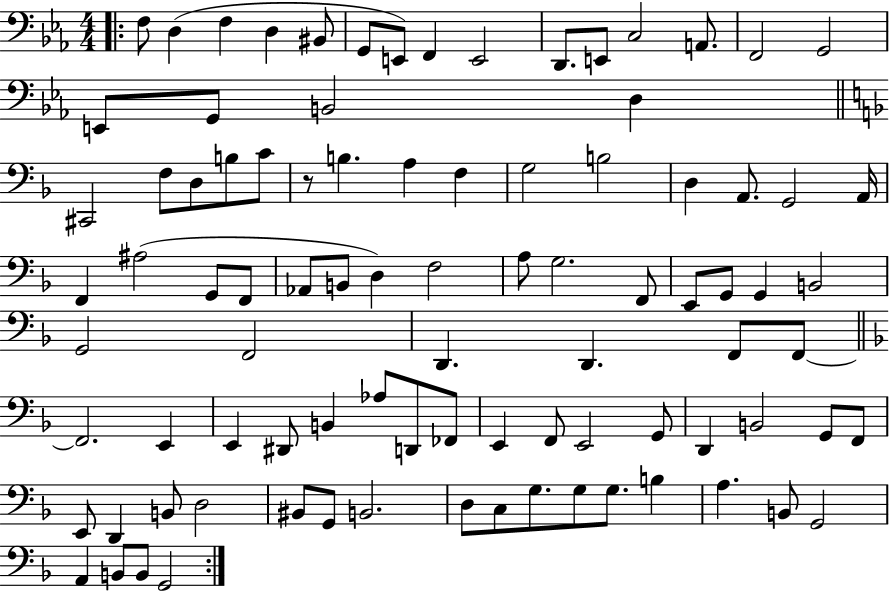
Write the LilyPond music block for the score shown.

{
  \clef bass
  \numericTimeSignature
  \time 4/4
  \key ees \major
  \repeat volta 2 { \bar ".|:" f8 d4( f4 d4 bis,8 | g,8 e,8) f,4 e,2 | d,8. e,8 c2 a,8. | f,2 g,2 | \break e,8 g,8 b,2 d4 | \bar "||" \break \key d \minor cis,2 f8 d8 b8 c'8 | r8 b4. a4 f4 | g2 b2 | d4 a,8. g,2 a,16 | \break f,4 ais2( g,8 f,8 | aes,8 b,8 d4) f2 | a8 g2. f,8 | e,8 g,8 g,4 b,2 | \break g,2 f,2 | d,4. d,4. f,8 f,8~ | \bar "||" \break \key f \major f,2. e,4 | e,4 dis,8 b,4 aes8 d,8 fes,8 | e,4 f,8 e,2 g,8 | d,4 b,2 g,8 f,8 | \break e,8 d,4 b,8 d2 | bis,8 g,8 b,2. | d8 c8 g8. g8 g8. b4 | a4. b,8 g,2 | \break a,4 b,8 b,8 g,2 | }
}